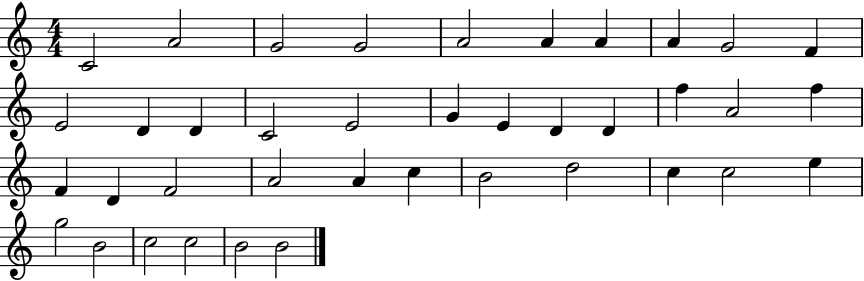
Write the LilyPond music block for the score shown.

{
  \clef treble
  \numericTimeSignature
  \time 4/4
  \key c \major
  c'2 a'2 | g'2 g'2 | a'2 a'4 a'4 | a'4 g'2 f'4 | \break e'2 d'4 d'4 | c'2 e'2 | g'4 e'4 d'4 d'4 | f''4 a'2 f''4 | \break f'4 d'4 f'2 | a'2 a'4 c''4 | b'2 d''2 | c''4 c''2 e''4 | \break g''2 b'2 | c''2 c''2 | b'2 b'2 | \bar "|."
}